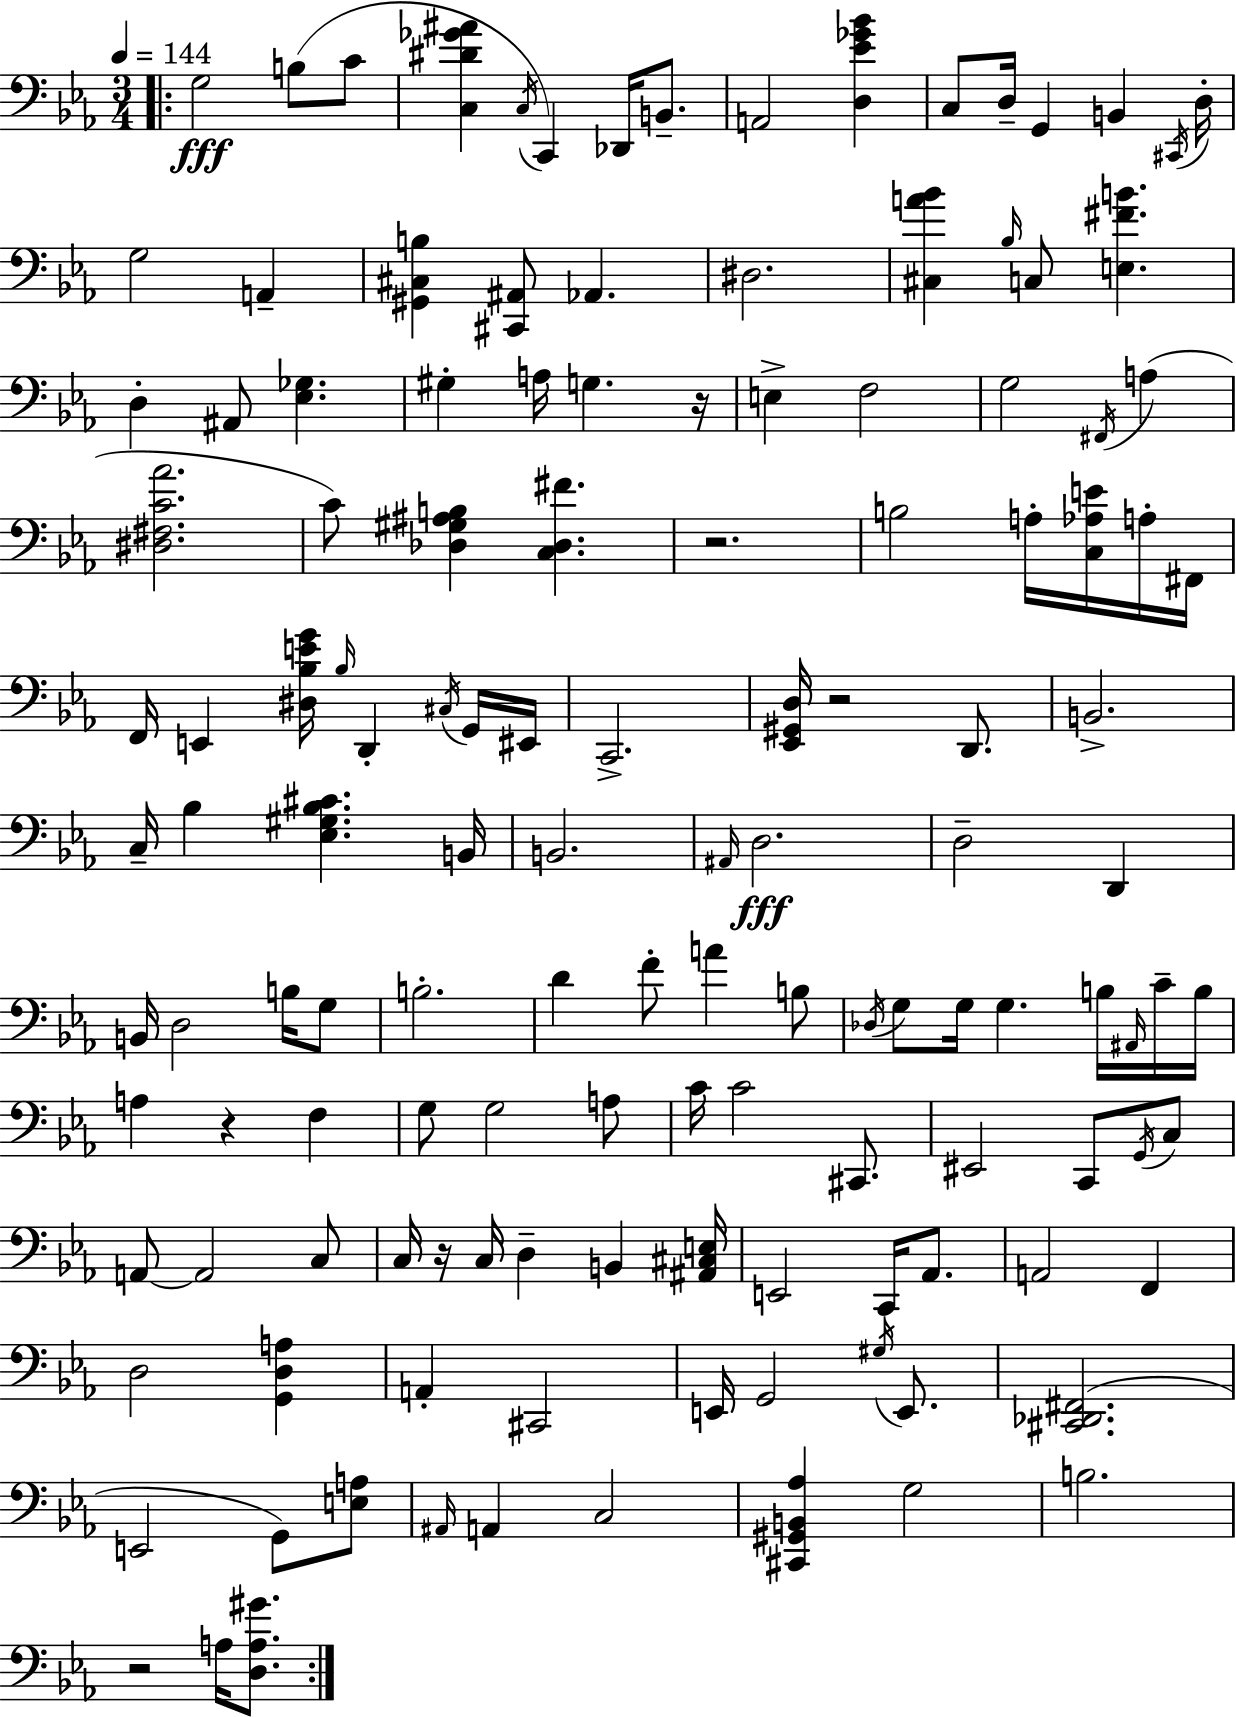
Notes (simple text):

G3/h B3/e C4/e [C3,D#4,Gb4,A#4]/q {C3/s} C2/q Db2/s B2/e. A2/h [D3,Eb4,Gb4,Bb4]/q C3/e D3/s G2/q B2/q {C#2/s} D3/s G3/h A2/q [G#2,C#3,B3]/q [C#2,A#2]/e Ab2/q. D#3/h. [C#3,A4,Bb4]/q {Bb3/s} C3/e [E3,F#4,B4]/q. D3/q A#2/e [Eb3,Gb3]/q. G#3/q A3/s G3/q. R/s E3/q F3/h G3/h {F#2/s} A3/q [D#3,F#3,C4,Ab4]/h. C4/e [Db3,G#3,A#3,B3]/q [C3,Db3,F#4]/q. R/h. B3/h A3/s [C3,Ab3,E4]/s A3/s F#2/s F2/s E2/q [D#3,Bb3,E4,G4]/s {Bb3/s} D2/q {C#3/s} G2/s E#2/s C2/h. [Eb2,G#2,D3]/s R/h D2/e. B2/h. C3/s Bb3/q [Eb3,G#3,Bb3,C#4]/q. B2/s B2/h. {A#2/s} D3/h. D3/h D2/q B2/s D3/h B3/s G3/e B3/h. D4/q F4/e A4/q B3/e {Db3/s} G3/e G3/s G3/q. B3/s {A#2/s} C4/s B3/s A3/q R/q F3/q G3/e G3/h A3/e C4/s C4/h C#2/e. E#2/h C2/e {G2/s} C3/e A2/e A2/h C3/e C3/s R/s C3/s D3/q B2/q [A#2,C#3,E3]/s E2/h C2/s Ab2/e. A2/h F2/q D3/h [G2,D3,A3]/q A2/q C#2/h E2/s G2/h {G#3/s} E2/e. [C#2,Db2,F#2]/h. E2/h G2/e [E3,A3]/e {A#2/s} A2/q C3/h [C#2,G#2,B2,Ab3]/q G3/h B3/h. R/h A3/s [D3,A3,G#4]/e.